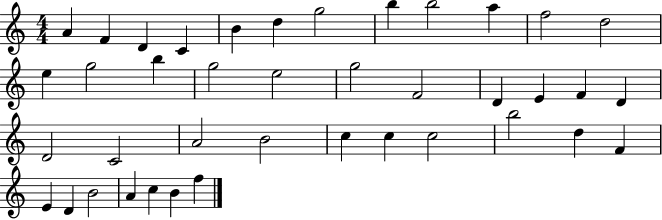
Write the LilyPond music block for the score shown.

{
  \clef treble
  \numericTimeSignature
  \time 4/4
  \key c \major
  a'4 f'4 d'4 c'4 | b'4 d''4 g''2 | b''4 b''2 a''4 | f''2 d''2 | \break e''4 g''2 b''4 | g''2 e''2 | g''2 f'2 | d'4 e'4 f'4 d'4 | \break d'2 c'2 | a'2 b'2 | c''4 c''4 c''2 | b''2 d''4 f'4 | \break e'4 d'4 b'2 | a'4 c''4 b'4 f''4 | \bar "|."
}